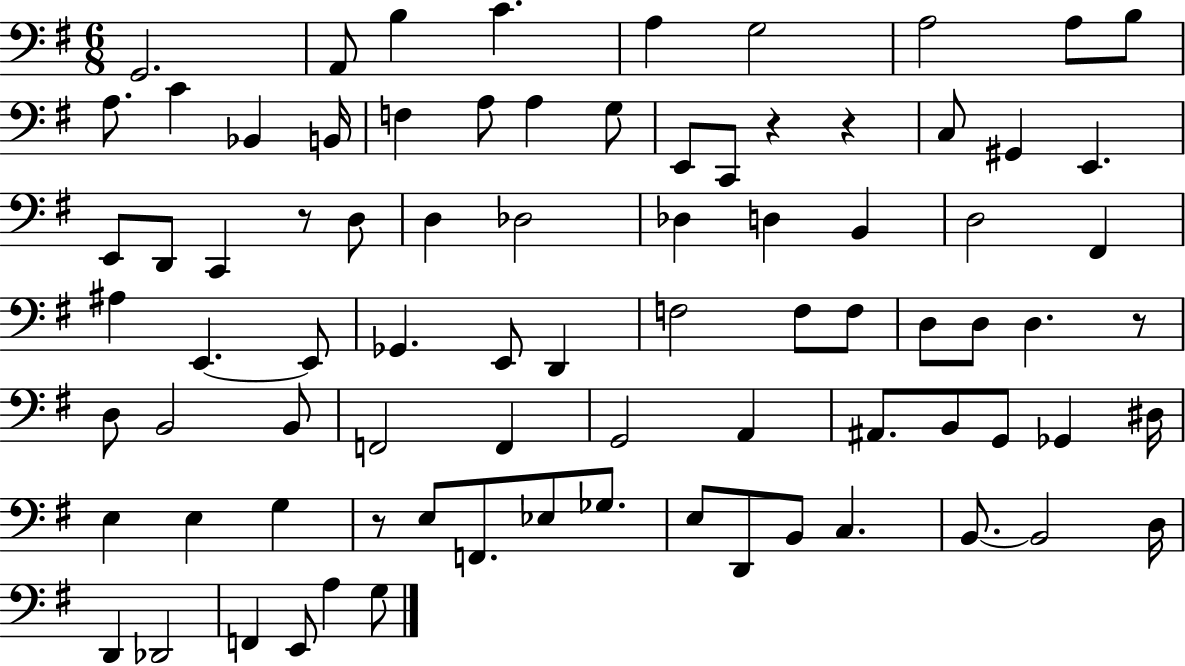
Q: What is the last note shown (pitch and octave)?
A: G3